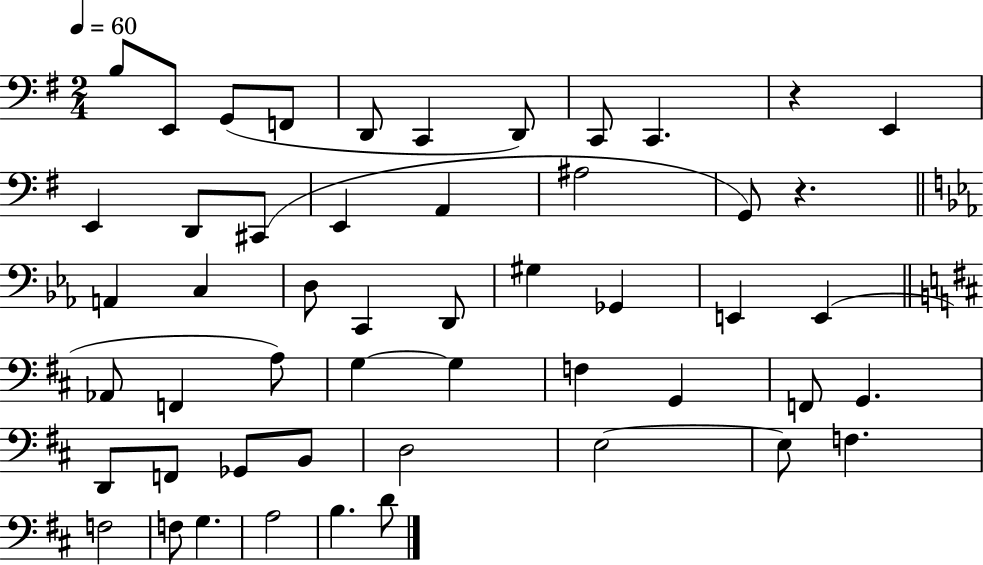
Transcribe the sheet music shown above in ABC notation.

X:1
T:
M:2/4
L:1/8
Q:1/4=60
K:G clef=bass
B, E,, (G,, =F,, | D,, C,,2 D,,) | C,, C,,3 | z2 E,,2 |
E,,2 D,, (^C,, | E,,2 A,,2 | ^A,4 | G,,) z3 ||
K:Cm clef=bass
=A,,2 C,2 | D, C,,2 D,, | ^G,2 _G,,2 | =E,,2 (=E,,2 ||
K:D clef=bass
_A,, =F,,2 =A,) | G,2- G,2 | =F,2 G,,2 | =F,, G,,3 |
D,, =F,, _G,, B,, | D,4 | E,4- | E, =F,3 |
=F,4 | =F, G,3 | A,4 | B,3 D |]